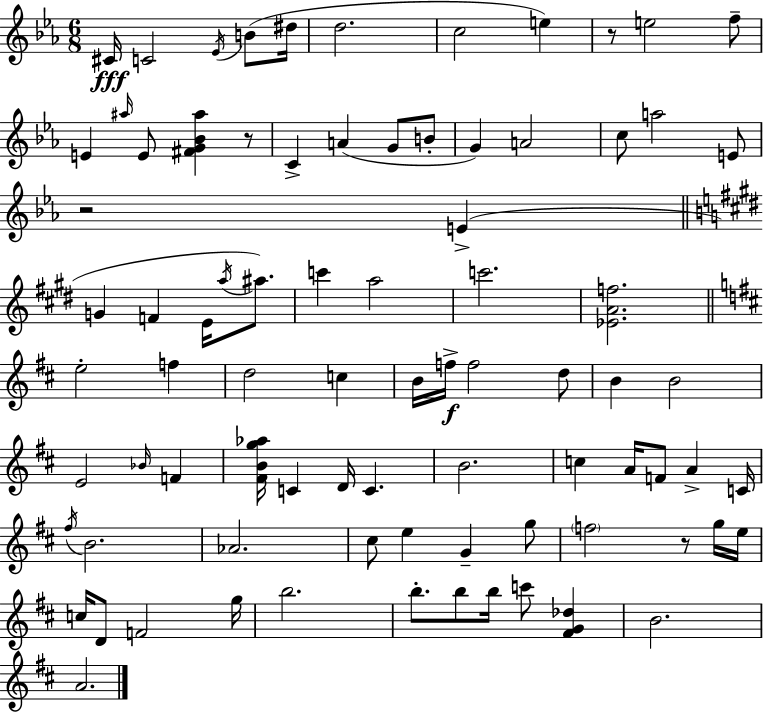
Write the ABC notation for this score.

X:1
T:
M:6/8
L:1/8
K:Cm
!fff!^C/2 =C4 {/E/2} (=B ^d/2 | d6 | c4 =e2) | z =e4 !tenuto!f |
=E2 {^a/2} =E [^FGB^a]2 z | !accent!C2 (=A2 G .=B | G2) =A4 | c =a4 =E |
z4 (!accent!=E2 ||
K:E
=G2 =F2 E/2 {/a/2} ^a3/2) | =c'2 a4 | =c'6 | [_EA=f]6 ||
K:D
.e4 =f2 | d4 =c2 | B/2 !f!!accent!=f/2 =f4 d | B2 B4 |
E4 {_B/2} =F2 | [FBg_a]/2 =C2 D/2 =C3 | B6 | =c2 A/2 =F !accent!A2 =C/2 |
{/f/2} B6 | _A6 | c e2 !tenuto!G2 g | =f4 z g/2 e/2 |
=c/2 D =F4 g/2 | b6 | .b3/2 b b/2 =c' [FG_d]2 | B6 |
A6 |]